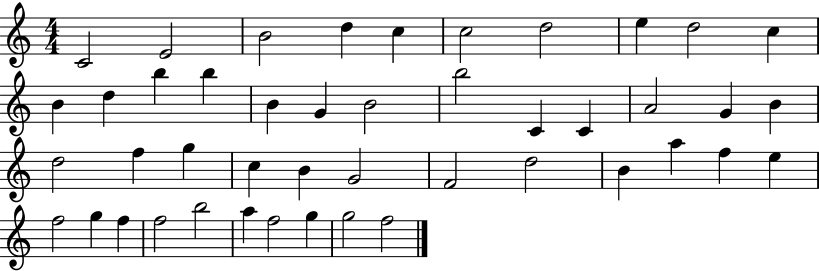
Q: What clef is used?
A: treble